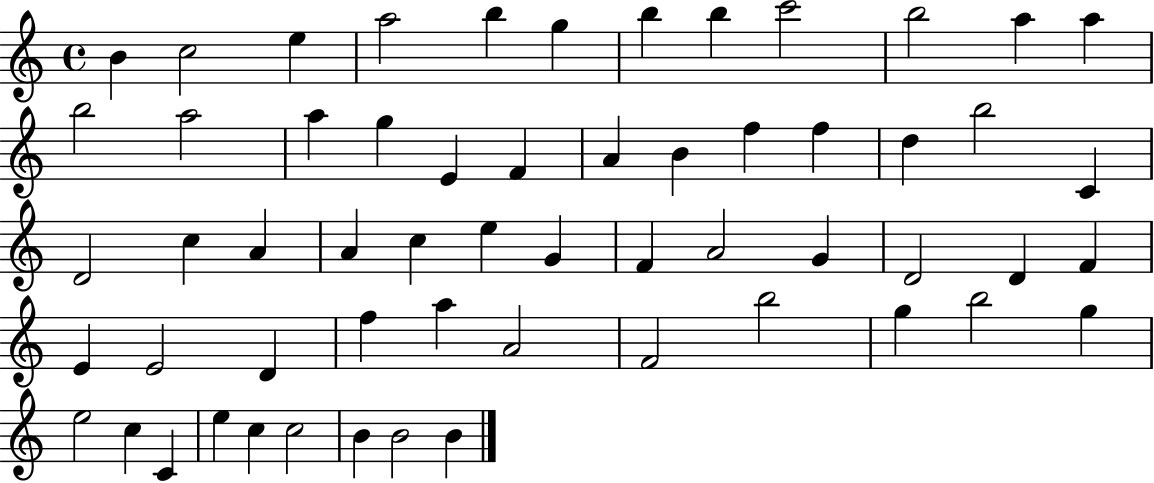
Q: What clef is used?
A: treble